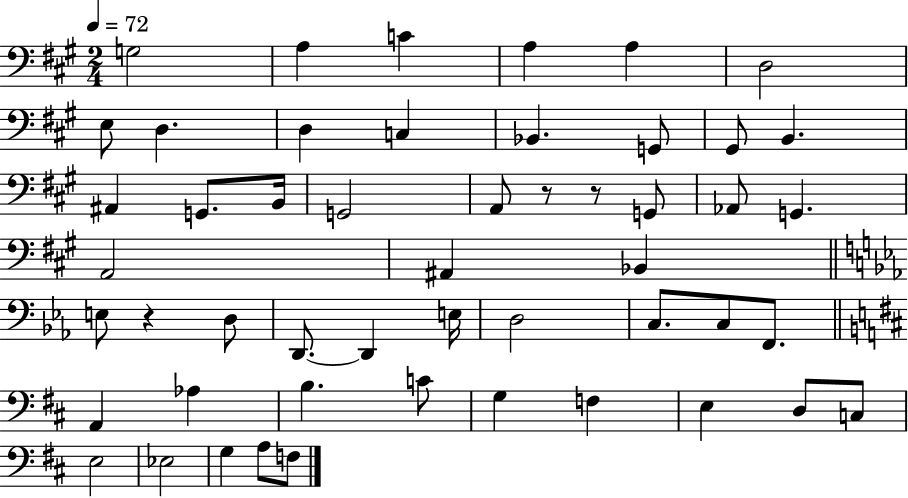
G3/h A3/q C4/q A3/q A3/q D3/h E3/e D3/q. D3/q C3/q Bb2/q. G2/e G#2/e B2/q. A#2/q G2/e. B2/s G2/h A2/e R/e R/e G2/e Ab2/e G2/q. A2/h A#2/q Bb2/q E3/e R/q D3/e D2/e. D2/q E3/s D3/h C3/e. C3/e F2/e. A2/q Ab3/q B3/q. C4/e G3/q F3/q E3/q D3/e C3/e E3/h Eb3/h G3/q A3/e F3/e